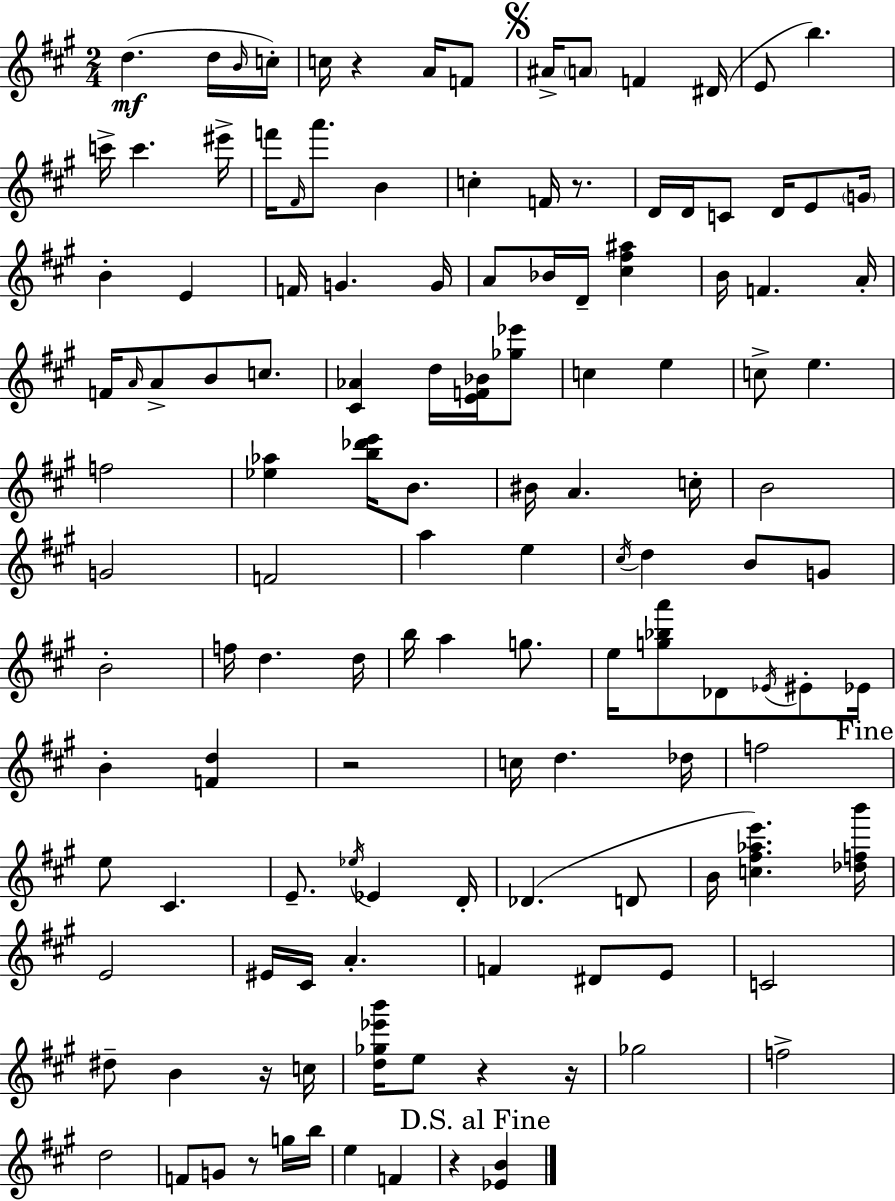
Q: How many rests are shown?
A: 8